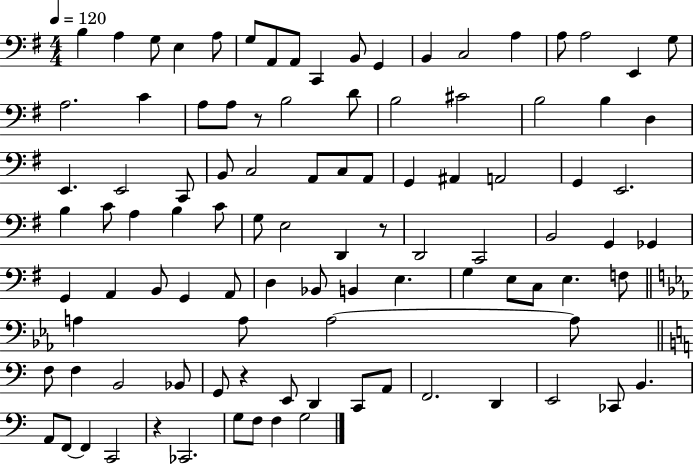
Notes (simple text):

B3/q A3/q G3/e E3/q A3/e G3/e A2/e A2/e C2/q B2/e G2/q B2/q C3/h A3/q A3/e A3/h E2/q G3/e A3/h. C4/q A3/e A3/e R/e B3/h D4/e B3/h C#4/h B3/h B3/q D3/q E2/q. E2/h C2/e B2/e C3/h A2/e C3/e A2/e G2/q A#2/q A2/h G2/q E2/h. B3/q C4/e A3/q B3/q C4/e G3/e E3/h D2/q R/e D2/h C2/h B2/h G2/q Gb2/q G2/q A2/q B2/e G2/q A2/e D3/q Bb2/e B2/q E3/q. G3/q E3/e C3/e E3/q. F3/e A3/q A3/e A3/h A3/e F3/e F3/q B2/h Bb2/e G2/e R/q E2/e D2/q C2/e A2/e F2/h. D2/q E2/h Cb2/e B2/q. A2/e F2/e F2/q C2/h R/q Cb2/h. G3/e F3/e F3/q G3/h